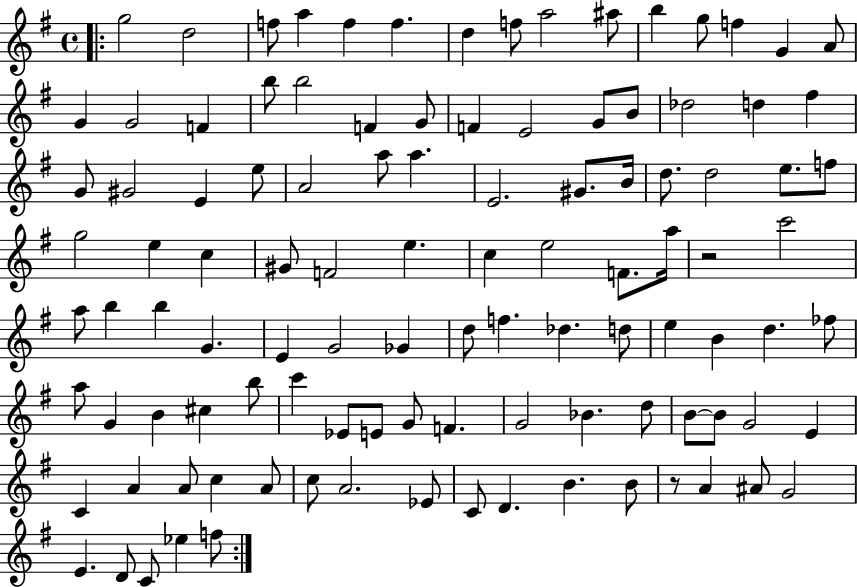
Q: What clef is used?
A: treble